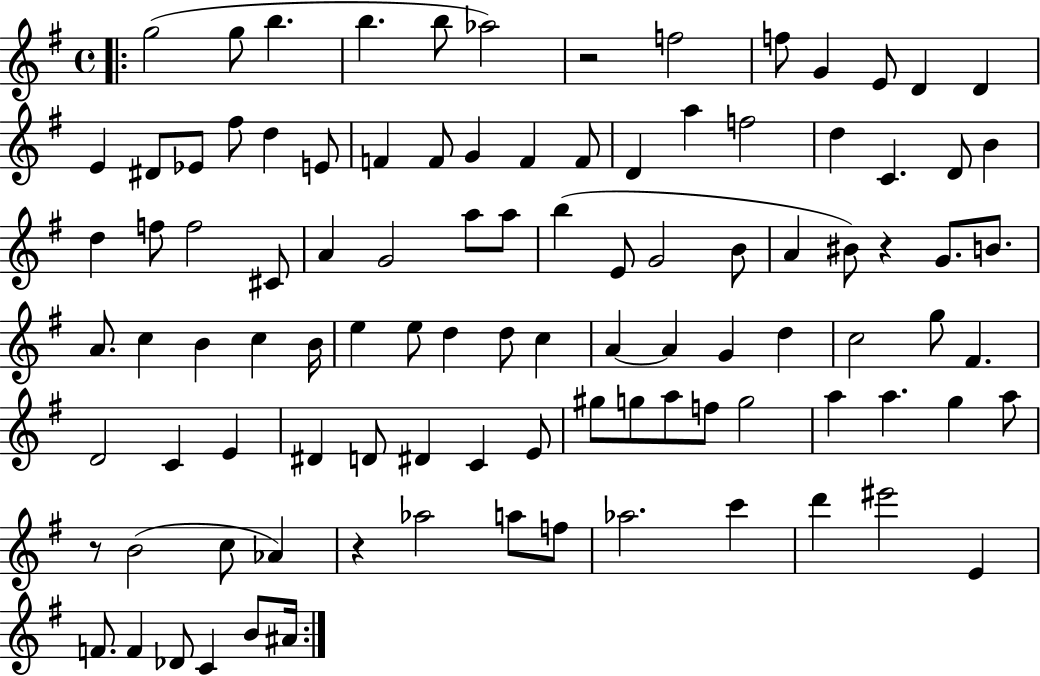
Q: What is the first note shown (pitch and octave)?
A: G5